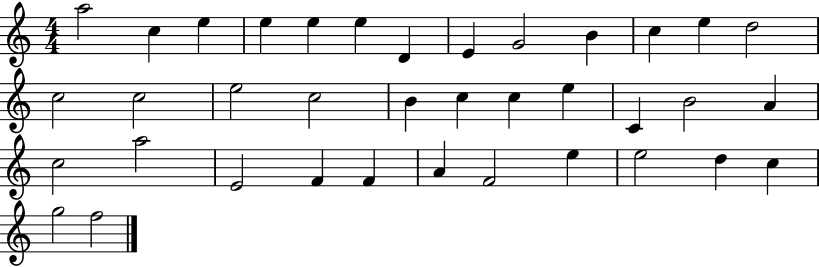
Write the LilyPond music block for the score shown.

{
  \clef treble
  \numericTimeSignature
  \time 4/4
  \key c \major
  a''2 c''4 e''4 | e''4 e''4 e''4 d'4 | e'4 g'2 b'4 | c''4 e''4 d''2 | \break c''2 c''2 | e''2 c''2 | b'4 c''4 c''4 e''4 | c'4 b'2 a'4 | \break c''2 a''2 | e'2 f'4 f'4 | a'4 f'2 e''4 | e''2 d''4 c''4 | \break g''2 f''2 | \bar "|."
}